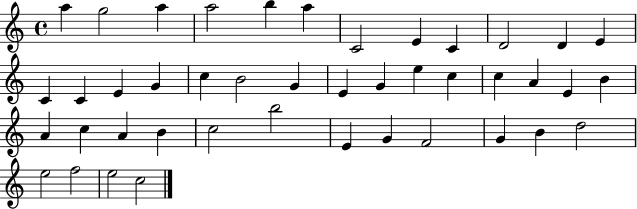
X:1
T:
M:C
L:1/8
K:C
a2 g4 a2 | a4 b2 a2 | C4 E2 C2 | D4 D2 E2 |
C2 C2 E2 G2 | c2 B4 G2 | E2 G2 e2 c2 | c2 A2 E2 B2 |
A2 c2 A2 B2 | c4 b4 | E2 G2 F4 | G2 B2 d4 |
e4 f4 | e4 c4 |]